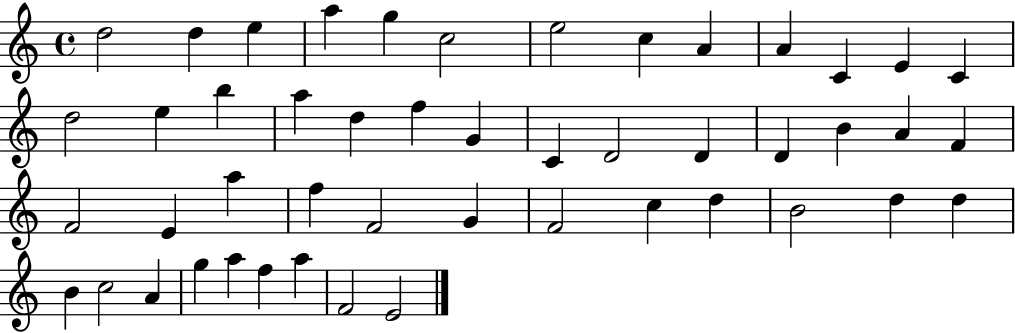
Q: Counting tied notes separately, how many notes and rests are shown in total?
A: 48